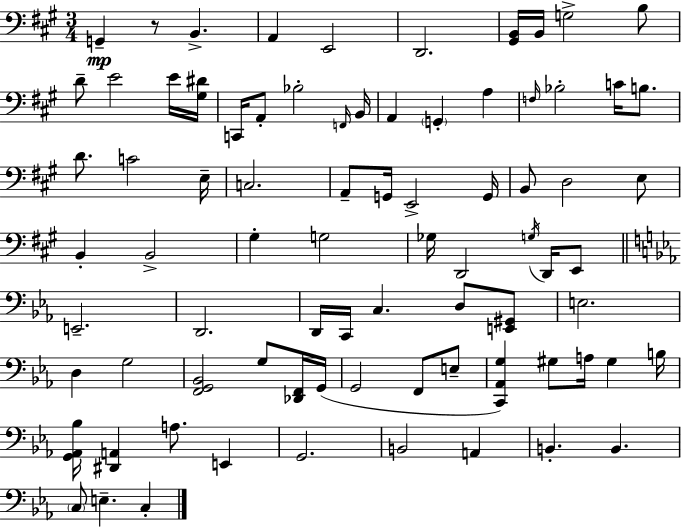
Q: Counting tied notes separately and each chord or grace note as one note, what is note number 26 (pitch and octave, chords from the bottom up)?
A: D4